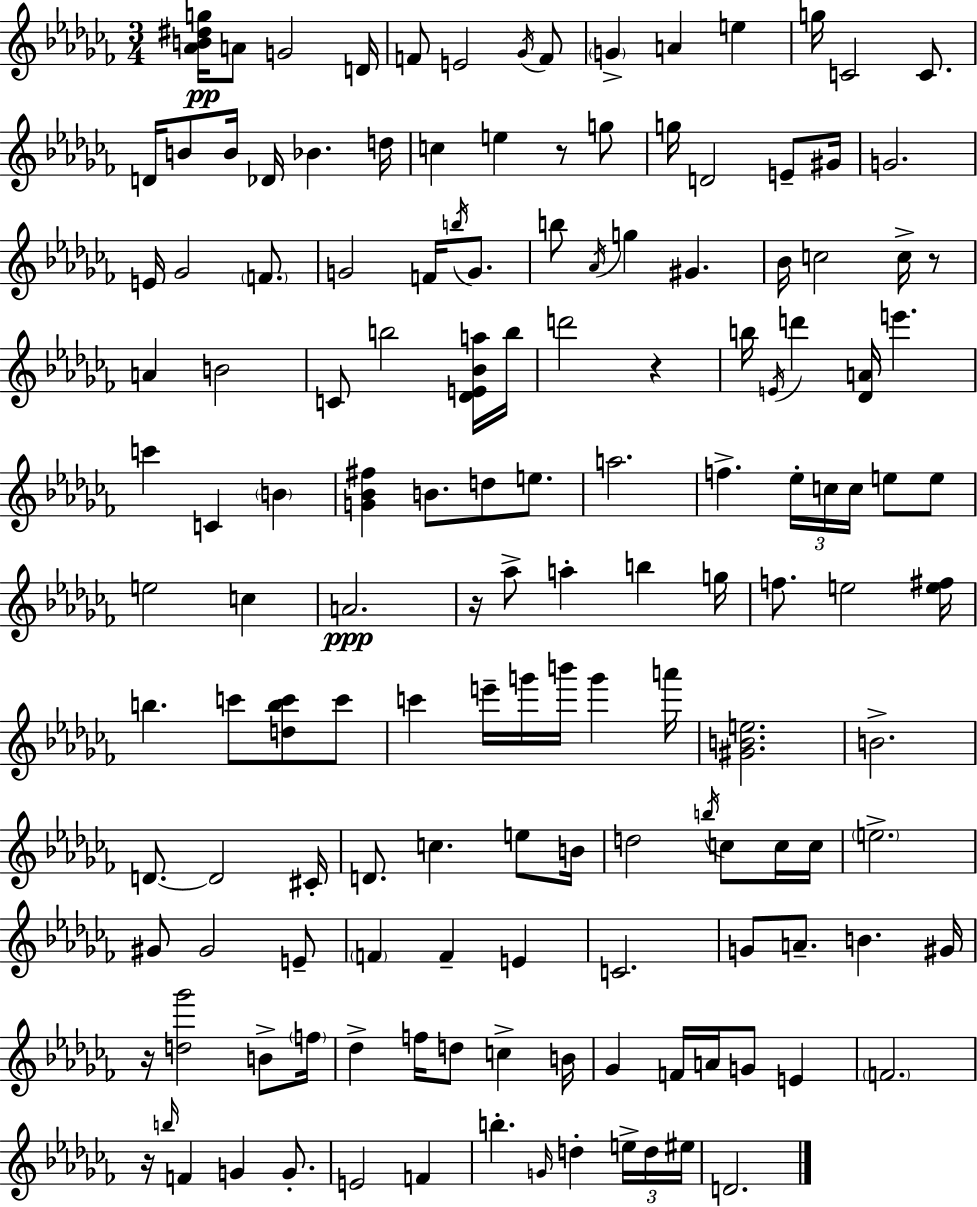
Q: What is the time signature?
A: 3/4